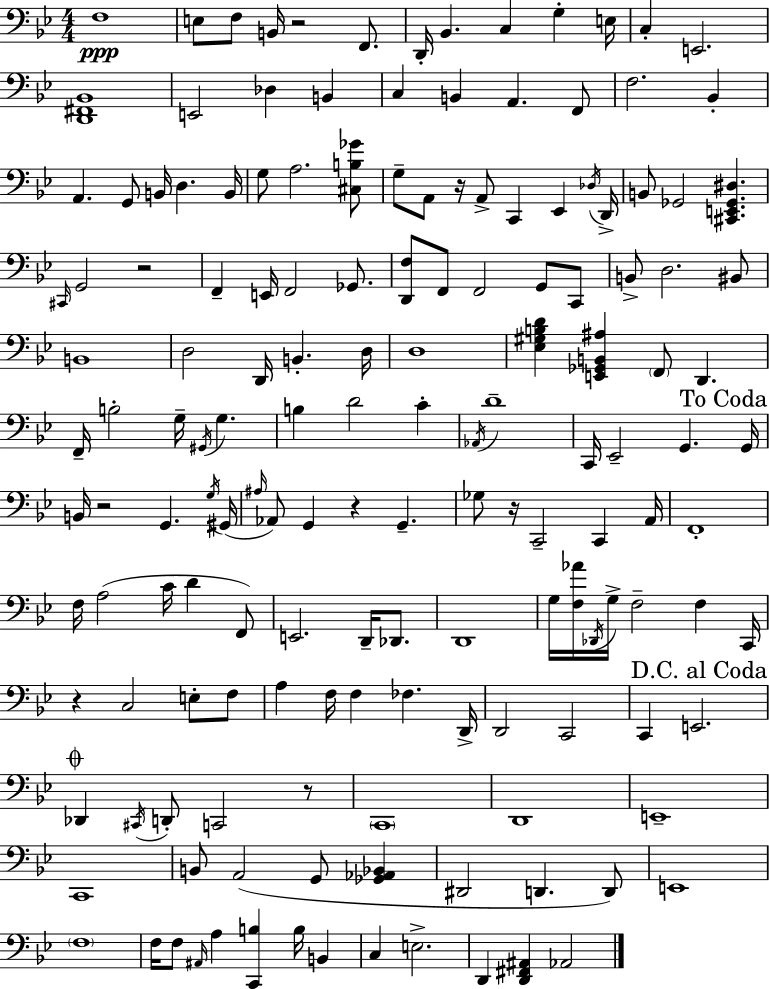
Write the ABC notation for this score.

X:1
T:
M:4/4
L:1/8
K:Bb clef=bass
!ppp!F,8 | =E, F, =B,,/2 z4 F,,3/2 | .D,,/2 B,,3 C,2 .G,2 =E,/2 | .C,2 =E,,6 |
[D,,^F,,B,,]8 | =E,,4 _D,2 =B,,2 | C,2 =B,,2 A,,3 F,, | F,6 .B,,2 |
A,,3 G,, =B,,/2 D,3 =B,,/2 | G, A,6 [^C,=B,_G] | !tenuto!G, A,, z/2 !accent!A,, C,,2 E,,2 {/_D,/2} !accent!=D,,/2 | =B,, _G,,4 [^C,,=E,,_G,,^D,]3 |
{^C,,/2} G,,4 z4 | !tenuto!F,,2 =E,,/2 F,,4 _G,,3/2 | [D,,F,] F,, F,,4 G,, C,, | !accent!=B,, D,6 ^B,, |
=B,,8 | D,4 D,,/2 .=B,,3 D,/2 | D,8 | [E,^G,=B,D]2 [=E,,_G,,=B,,^A,]2 F,, D,,3 |
!tenuto!F,,/2 .=B,4 !tenuto!G,/2 {/^G,,/2} =G,3 | =B,2 D4 .C2 | {/_A,,/2} !tenuto!D8 | C,,/2 !tenuto!E,,4 G,,3 G,,/2 "^To Coda"|
=B,,/2 z4 G,,3 {/G,/2} (^G,,/2 | {^A,/2} _A,,) G,,2 z2 !tenuto!G,,3 | _G, z/2 !tenuto!C,,4 C,,2 A,,/2 | .F,,8 |
F,/2 (A,4 C/2 D2 F,,) | =E,,6 !tenuto!D,,/2 _D,,3/2 | D,,8 | G,/2 [F,_A]/2 {/_D,,/2} !accent!G,/2 !tenuto!F,4 F,2 C,,/2 |
z2 C,4 .=E, F, | A,2 F,/2 F,2 _F,3 !accent!D,,/2 | D,,4 C,,4 | C,,2 =E,,6 "^D.C. al Coda"|
!coda!_D,,2 {/^C,,/2} .=D,, =C,,4 z | C,,8 | D,,8 | !tenuto!=E,,8 |
C,,8 | =B,, (A,,4 G,, [_G,,_A,,_B,,]2 | ^D,,4 =D,,3 =D,,) | =E,,8 |
F,8 | F,/2 F, {^A,,/2} =A,2 [C,,=B,]2 =B,/2 =B,,2 | C,2 !accent!=E,6 | D,,2 [D,,^F,,^A,,]2 _A,,4 |]